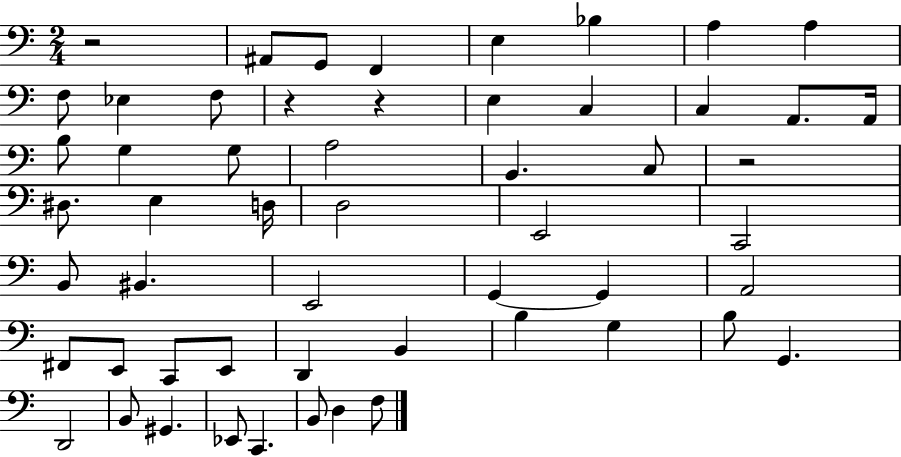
R/h A#2/e G2/e F2/q E3/q Bb3/q A3/q A3/q F3/e Eb3/q F3/e R/q R/q E3/q C3/q C3/q A2/e. A2/s B3/e G3/q G3/e A3/h B2/q. C3/e R/h D#3/e. E3/q D3/s D3/h E2/h C2/h B2/e B#2/q. E2/h G2/q G2/q A2/h F#2/e E2/e C2/e E2/e D2/q B2/q B3/q G3/q B3/e G2/q. D2/h B2/e G#2/q. Eb2/e C2/q. B2/e D3/q F3/e